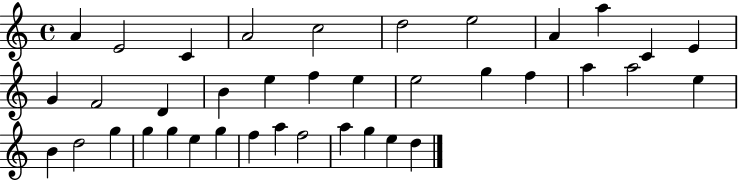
A4/q E4/h C4/q A4/h C5/h D5/h E5/h A4/q A5/q C4/q E4/q G4/q F4/h D4/q B4/q E5/q F5/q E5/q E5/h G5/q F5/q A5/q A5/h E5/q B4/q D5/h G5/q G5/q G5/q E5/q G5/q F5/q A5/q F5/h A5/q G5/q E5/q D5/q